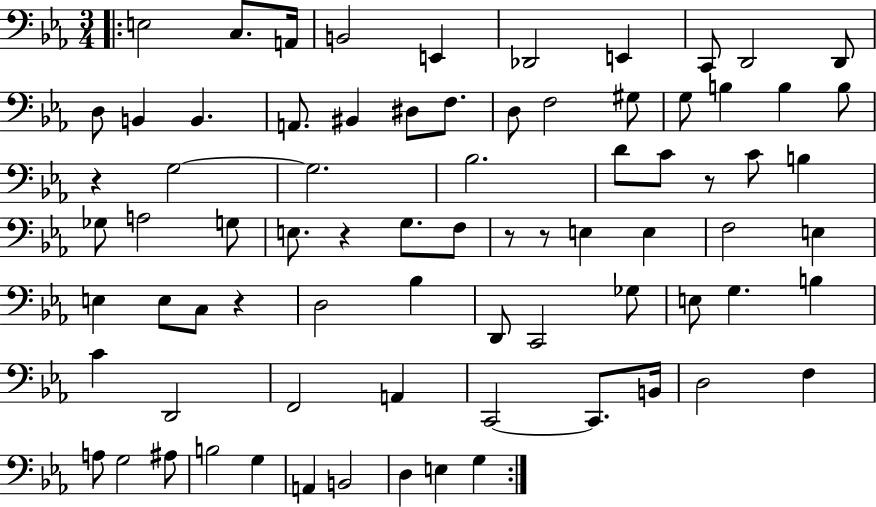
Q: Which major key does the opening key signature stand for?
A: Eb major